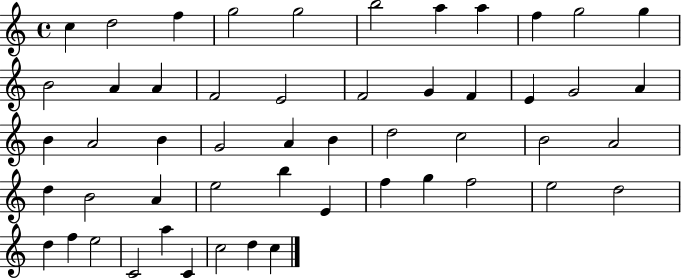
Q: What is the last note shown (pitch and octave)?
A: C5